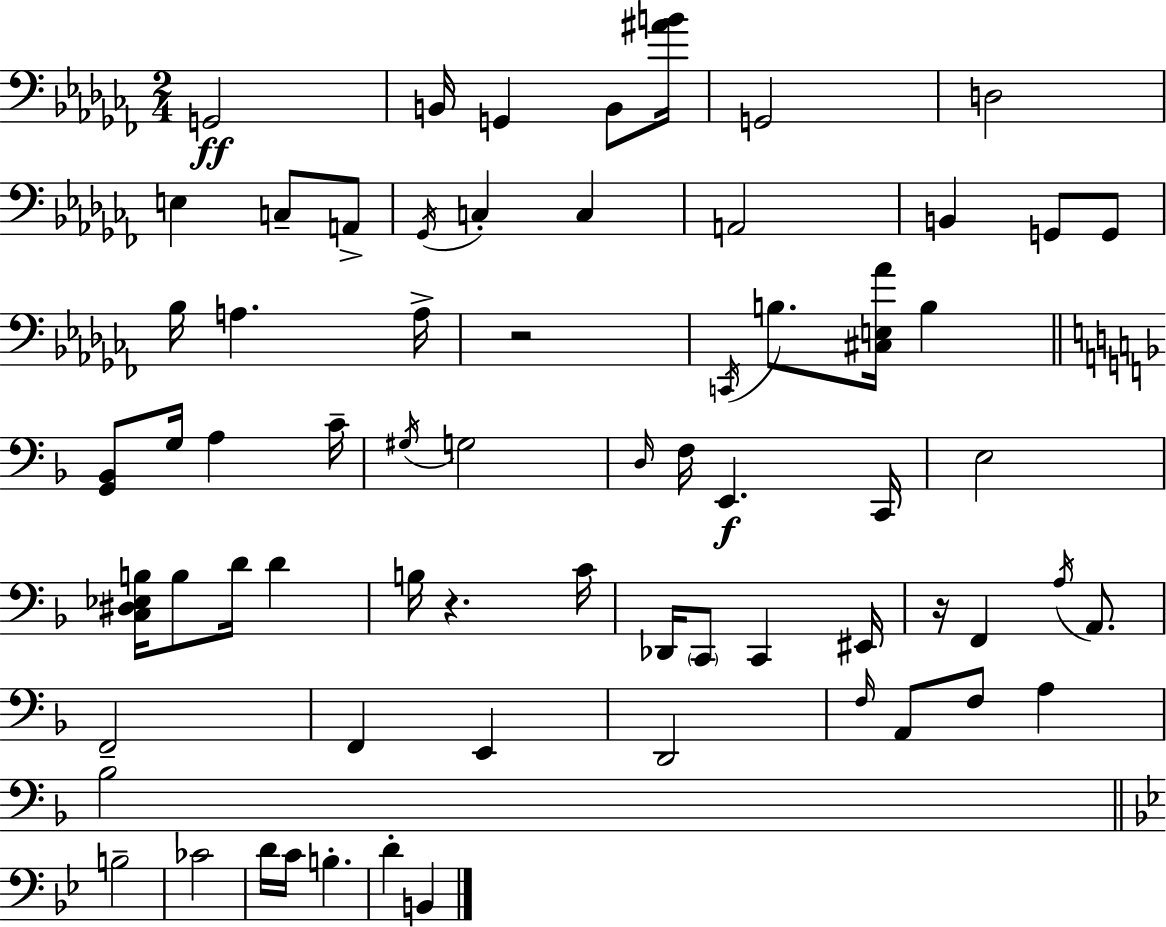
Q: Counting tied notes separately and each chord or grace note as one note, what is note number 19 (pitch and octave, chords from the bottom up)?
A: A3